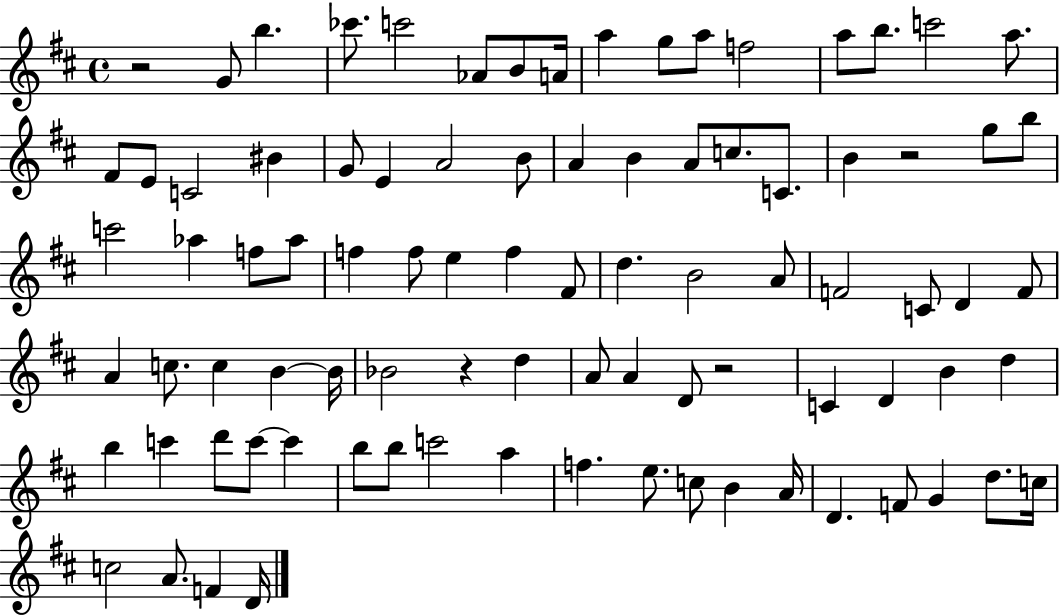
R/h G4/e B5/q. Cb6/e. C6/h Ab4/e B4/e A4/s A5/q G5/e A5/e F5/h A5/e B5/e. C6/h A5/e. F#4/e E4/e C4/h B#4/q G4/e E4/q A4/h B4/e A4/q B4/q A4/e C5/e. C4/e. B4/q R/h G5/e B5/e C6/h Ab5/q F5/e Ab5/e F5/q F5/e E5/q F5/q F#4/e D5/q. B4/h A4/e F4/h C4/e D4/q F4/e A4/q C5/e. C5/q B4/q B4/s Bb4/h R/q D5/q A4/e A4/q D4/e R/h C4/q D4/q B4/q D5/q B5/q C6/q D6/e C6/e C6/q B5/e B5/e C6/h A5/q F5/q. E5/e. C5/e B4/q A4/s D4/q. F4/e G4/q D5/e. C5/s C5/h A4/e. F4/q D4/s